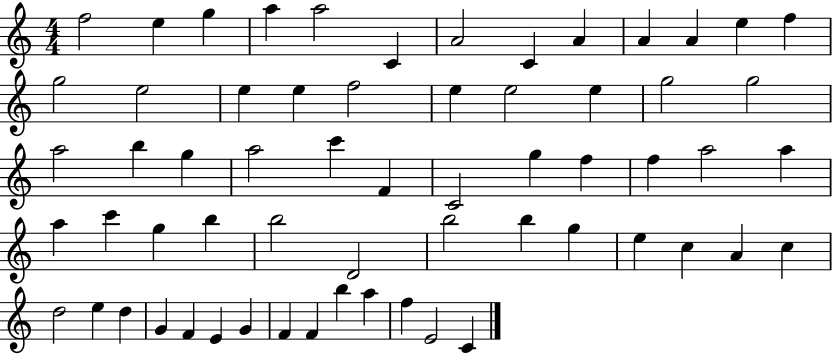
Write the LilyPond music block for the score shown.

{
  \clef treble
  \numericTimeSignature
  \time 4/4
  \key c \major
  f''2 e''4 g''4 | a''4 a''2 c'4 | a'2 c'4 a'4 | a'4 a'4 e''4 f''4 | \break g''2 e''2 | e''4 e''4 f''2 | e''4 e''2 e''4 | g''2 g''2 | \break a''2 b''4 g''4 | a''2 c'''4 f'4 | c'2 g''4 f''4 | f''4 a''2 a''4 | \break a''4 c'''4 g''4 b''4 | b''2 d'2 | b''2 b''4 g''4 | e''4 c''4 a'4 c''4 | \break d''2 e''4 d''4 | g'4 f'4 e'4 g'4 | f'4 f'4 b''4 a''4 | f''4 e'2 c'4 | \break \bar "|."
}